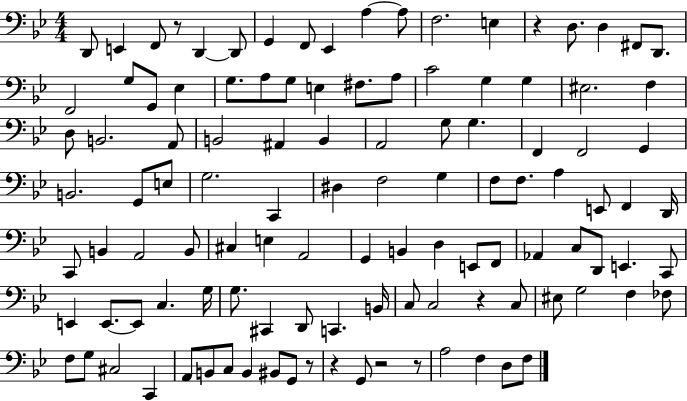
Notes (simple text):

D2/e E2/q F2/e R/e D2/q D2/e G2/q F2/e Eb2/q A3/q A3/e F3/h. E3/q R/q D3/e. D3/q F#2/e D2/e. F2/h G3/e G2/e Eb3/q G3/e. A3/e G3/e E3/q F#3/e. A3/e C4/h G3/q G3/q E#3/h. F3/q D3/e B2/h. A2/e B2/h A#2/q B2/q A2/h G3/e G3/q. F2/q F2/h G2/q B2/h. G2/e E3/e G3/h. C2/q D#3/q F3/h G3/q F3/e F3/e. A3/q E2/e F2/q D2/s C2/e B2/q A2/h B2/e C#3/q E3/q A2/h G2/q B2/q D3/q E2/e F2/e Ab2/q C3/e D2/e E2/q. C2/e E2/q E2/e. E2/e C3/q. G3/s G3/e. C#2/q D2/e C2/q. B2/s C3/e C3/h R/q C3/e E#3/e G3/h F3/q Fb3/e F3/e G3/e C#3/h C2/q A2/e B2/e C3/e B2/q B#2/e G2/e R/e R/q G2/e R/h R/e A3/h F3/q D3/e F3/e